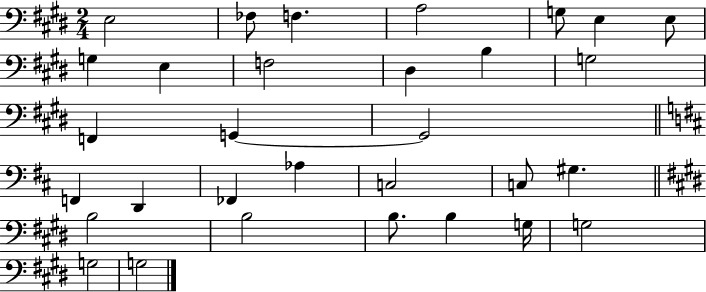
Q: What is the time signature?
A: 2/4